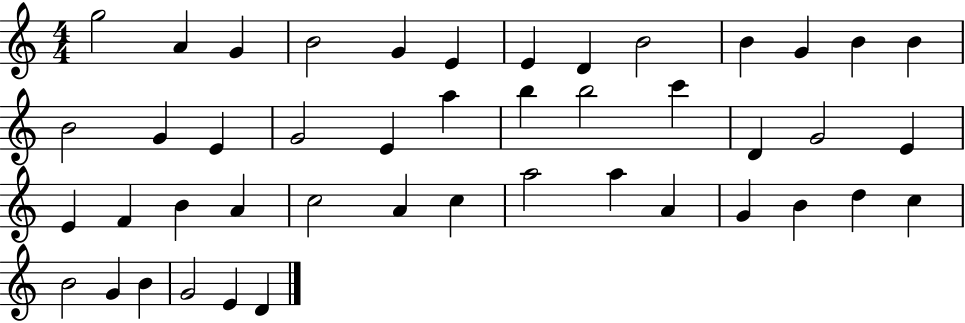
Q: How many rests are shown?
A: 0